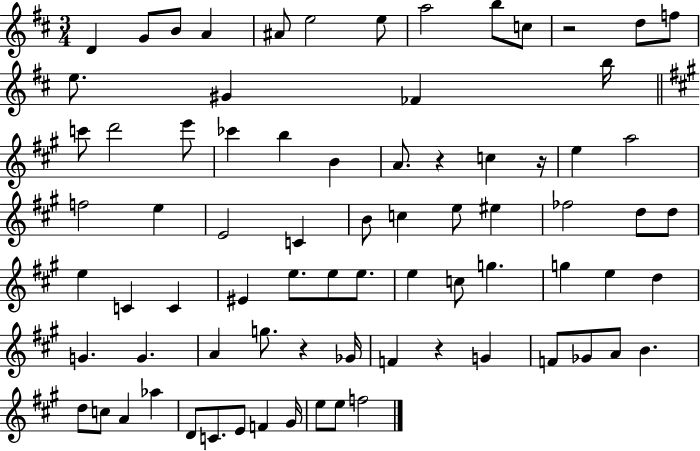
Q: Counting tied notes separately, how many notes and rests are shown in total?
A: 78